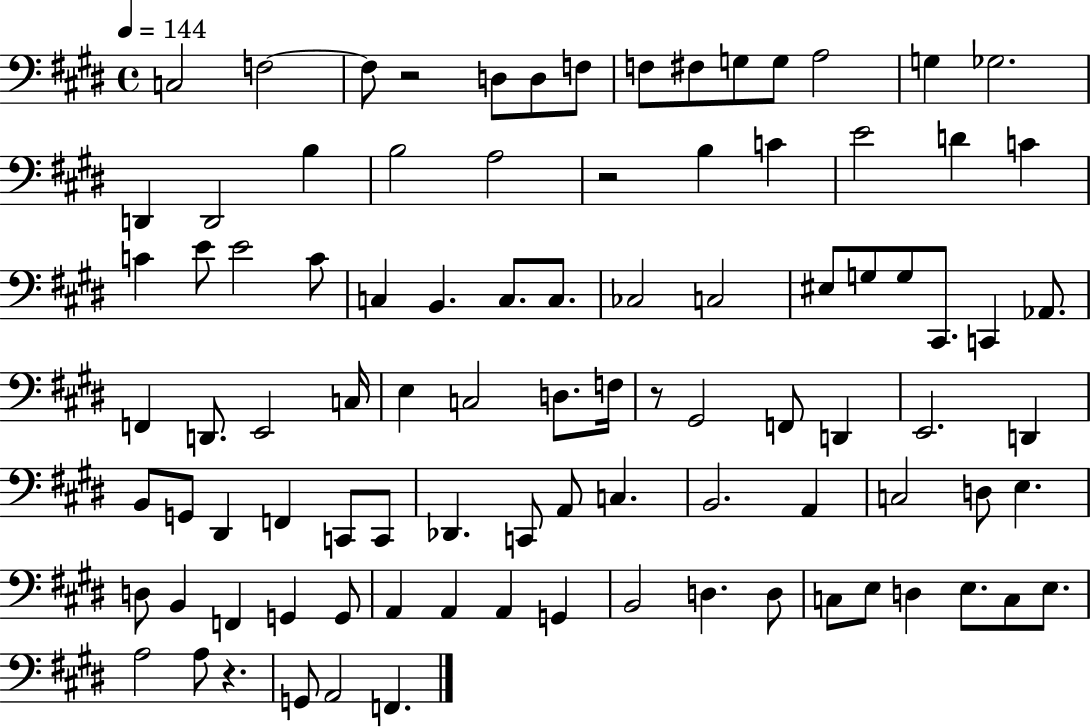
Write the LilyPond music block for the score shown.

{
  \clef bass
  \time 4/4
  \defaultTimeSignature
  \key e \major
  \tempo 4 = 144
  c2 f2~ | f8 r2 d8 d8 f8 | f8 fis8 g8 g8 a2 | g4 ges2. | \break d,4 d,2 b4 | b2 a2 | r2 b4 c'4 | e'2 d'4 c'4 | \break c'4 e'8 e'2 c'8 | c4 b,4. c8. c8. | ces2 c2 | eis8 g8 g8 cis,8. c,4 aes,8. | \break f,4 d,8. e,2 c16 | e4 c2 d8. f16 | r8 gis,2 f,8 d,4 | e,2. d,4 | \break b,8 g,8 dis,4 f,4 c,8 c,8 | des,4. c,8 a,8 c4. | b,2. a,4 | c2 d8 e4. | \break d8 b,4 f,4 g,4 g,8 | a,4 a,4 a,4 g,4 | b,2 d4. d8 | c8 e8 d4 e8. c8 e8. | \break a2 a8 r4. | g,8 a,2 f,4. | \bar "|."
}